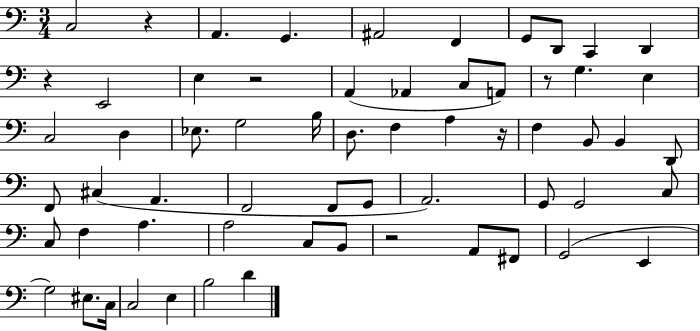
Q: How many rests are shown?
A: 6